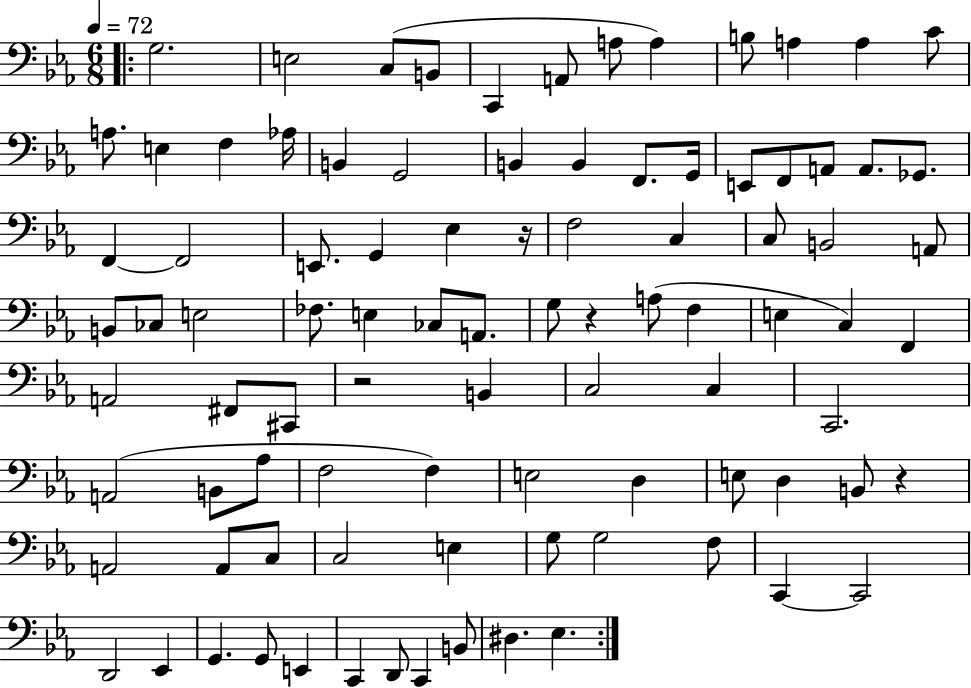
{
  \clef bass
  \numericTimeSignature
  \time 6/8
  \key ees \major
  \tempo 4 = 72
  \repeat volta 2 { \bar ".|:" g2. | e2 c8( b,8 | c,4 a,8 a8 a4) | b8 a4 a4 c'8 | \break a8. e4 f4 aes16 | b,4 g,2 | b,4 b,4 f,8. g,16 | e,8 f,8 a,8 a,8. ges,8. | \break f,4~ f,2 | e,8. g,4 ees4 r16 | f2 c4 | c8 b,2 a,8 | \break b,8 ces8 e2 | fes8. e4 ces8 a,8. | g8 r4 a8( f4 | e4 c4) f,4 | \break a,2 fis,8 cis,8 | r2 b,4 | c2 c4 | c,2. | \break a,2( b,8 aes8 | f2 f4) | e2 d4 | e8 d4 b,8 r4 | \break a,2 a,8 c8 | c2 e4 | g8 g2 f8 | c,4~ c,2 | \break d,2 ees,4 | g,4. g,8 e,4 | c,4 d,8 c,4 b,8 | dis4. ees4. | \break }
}